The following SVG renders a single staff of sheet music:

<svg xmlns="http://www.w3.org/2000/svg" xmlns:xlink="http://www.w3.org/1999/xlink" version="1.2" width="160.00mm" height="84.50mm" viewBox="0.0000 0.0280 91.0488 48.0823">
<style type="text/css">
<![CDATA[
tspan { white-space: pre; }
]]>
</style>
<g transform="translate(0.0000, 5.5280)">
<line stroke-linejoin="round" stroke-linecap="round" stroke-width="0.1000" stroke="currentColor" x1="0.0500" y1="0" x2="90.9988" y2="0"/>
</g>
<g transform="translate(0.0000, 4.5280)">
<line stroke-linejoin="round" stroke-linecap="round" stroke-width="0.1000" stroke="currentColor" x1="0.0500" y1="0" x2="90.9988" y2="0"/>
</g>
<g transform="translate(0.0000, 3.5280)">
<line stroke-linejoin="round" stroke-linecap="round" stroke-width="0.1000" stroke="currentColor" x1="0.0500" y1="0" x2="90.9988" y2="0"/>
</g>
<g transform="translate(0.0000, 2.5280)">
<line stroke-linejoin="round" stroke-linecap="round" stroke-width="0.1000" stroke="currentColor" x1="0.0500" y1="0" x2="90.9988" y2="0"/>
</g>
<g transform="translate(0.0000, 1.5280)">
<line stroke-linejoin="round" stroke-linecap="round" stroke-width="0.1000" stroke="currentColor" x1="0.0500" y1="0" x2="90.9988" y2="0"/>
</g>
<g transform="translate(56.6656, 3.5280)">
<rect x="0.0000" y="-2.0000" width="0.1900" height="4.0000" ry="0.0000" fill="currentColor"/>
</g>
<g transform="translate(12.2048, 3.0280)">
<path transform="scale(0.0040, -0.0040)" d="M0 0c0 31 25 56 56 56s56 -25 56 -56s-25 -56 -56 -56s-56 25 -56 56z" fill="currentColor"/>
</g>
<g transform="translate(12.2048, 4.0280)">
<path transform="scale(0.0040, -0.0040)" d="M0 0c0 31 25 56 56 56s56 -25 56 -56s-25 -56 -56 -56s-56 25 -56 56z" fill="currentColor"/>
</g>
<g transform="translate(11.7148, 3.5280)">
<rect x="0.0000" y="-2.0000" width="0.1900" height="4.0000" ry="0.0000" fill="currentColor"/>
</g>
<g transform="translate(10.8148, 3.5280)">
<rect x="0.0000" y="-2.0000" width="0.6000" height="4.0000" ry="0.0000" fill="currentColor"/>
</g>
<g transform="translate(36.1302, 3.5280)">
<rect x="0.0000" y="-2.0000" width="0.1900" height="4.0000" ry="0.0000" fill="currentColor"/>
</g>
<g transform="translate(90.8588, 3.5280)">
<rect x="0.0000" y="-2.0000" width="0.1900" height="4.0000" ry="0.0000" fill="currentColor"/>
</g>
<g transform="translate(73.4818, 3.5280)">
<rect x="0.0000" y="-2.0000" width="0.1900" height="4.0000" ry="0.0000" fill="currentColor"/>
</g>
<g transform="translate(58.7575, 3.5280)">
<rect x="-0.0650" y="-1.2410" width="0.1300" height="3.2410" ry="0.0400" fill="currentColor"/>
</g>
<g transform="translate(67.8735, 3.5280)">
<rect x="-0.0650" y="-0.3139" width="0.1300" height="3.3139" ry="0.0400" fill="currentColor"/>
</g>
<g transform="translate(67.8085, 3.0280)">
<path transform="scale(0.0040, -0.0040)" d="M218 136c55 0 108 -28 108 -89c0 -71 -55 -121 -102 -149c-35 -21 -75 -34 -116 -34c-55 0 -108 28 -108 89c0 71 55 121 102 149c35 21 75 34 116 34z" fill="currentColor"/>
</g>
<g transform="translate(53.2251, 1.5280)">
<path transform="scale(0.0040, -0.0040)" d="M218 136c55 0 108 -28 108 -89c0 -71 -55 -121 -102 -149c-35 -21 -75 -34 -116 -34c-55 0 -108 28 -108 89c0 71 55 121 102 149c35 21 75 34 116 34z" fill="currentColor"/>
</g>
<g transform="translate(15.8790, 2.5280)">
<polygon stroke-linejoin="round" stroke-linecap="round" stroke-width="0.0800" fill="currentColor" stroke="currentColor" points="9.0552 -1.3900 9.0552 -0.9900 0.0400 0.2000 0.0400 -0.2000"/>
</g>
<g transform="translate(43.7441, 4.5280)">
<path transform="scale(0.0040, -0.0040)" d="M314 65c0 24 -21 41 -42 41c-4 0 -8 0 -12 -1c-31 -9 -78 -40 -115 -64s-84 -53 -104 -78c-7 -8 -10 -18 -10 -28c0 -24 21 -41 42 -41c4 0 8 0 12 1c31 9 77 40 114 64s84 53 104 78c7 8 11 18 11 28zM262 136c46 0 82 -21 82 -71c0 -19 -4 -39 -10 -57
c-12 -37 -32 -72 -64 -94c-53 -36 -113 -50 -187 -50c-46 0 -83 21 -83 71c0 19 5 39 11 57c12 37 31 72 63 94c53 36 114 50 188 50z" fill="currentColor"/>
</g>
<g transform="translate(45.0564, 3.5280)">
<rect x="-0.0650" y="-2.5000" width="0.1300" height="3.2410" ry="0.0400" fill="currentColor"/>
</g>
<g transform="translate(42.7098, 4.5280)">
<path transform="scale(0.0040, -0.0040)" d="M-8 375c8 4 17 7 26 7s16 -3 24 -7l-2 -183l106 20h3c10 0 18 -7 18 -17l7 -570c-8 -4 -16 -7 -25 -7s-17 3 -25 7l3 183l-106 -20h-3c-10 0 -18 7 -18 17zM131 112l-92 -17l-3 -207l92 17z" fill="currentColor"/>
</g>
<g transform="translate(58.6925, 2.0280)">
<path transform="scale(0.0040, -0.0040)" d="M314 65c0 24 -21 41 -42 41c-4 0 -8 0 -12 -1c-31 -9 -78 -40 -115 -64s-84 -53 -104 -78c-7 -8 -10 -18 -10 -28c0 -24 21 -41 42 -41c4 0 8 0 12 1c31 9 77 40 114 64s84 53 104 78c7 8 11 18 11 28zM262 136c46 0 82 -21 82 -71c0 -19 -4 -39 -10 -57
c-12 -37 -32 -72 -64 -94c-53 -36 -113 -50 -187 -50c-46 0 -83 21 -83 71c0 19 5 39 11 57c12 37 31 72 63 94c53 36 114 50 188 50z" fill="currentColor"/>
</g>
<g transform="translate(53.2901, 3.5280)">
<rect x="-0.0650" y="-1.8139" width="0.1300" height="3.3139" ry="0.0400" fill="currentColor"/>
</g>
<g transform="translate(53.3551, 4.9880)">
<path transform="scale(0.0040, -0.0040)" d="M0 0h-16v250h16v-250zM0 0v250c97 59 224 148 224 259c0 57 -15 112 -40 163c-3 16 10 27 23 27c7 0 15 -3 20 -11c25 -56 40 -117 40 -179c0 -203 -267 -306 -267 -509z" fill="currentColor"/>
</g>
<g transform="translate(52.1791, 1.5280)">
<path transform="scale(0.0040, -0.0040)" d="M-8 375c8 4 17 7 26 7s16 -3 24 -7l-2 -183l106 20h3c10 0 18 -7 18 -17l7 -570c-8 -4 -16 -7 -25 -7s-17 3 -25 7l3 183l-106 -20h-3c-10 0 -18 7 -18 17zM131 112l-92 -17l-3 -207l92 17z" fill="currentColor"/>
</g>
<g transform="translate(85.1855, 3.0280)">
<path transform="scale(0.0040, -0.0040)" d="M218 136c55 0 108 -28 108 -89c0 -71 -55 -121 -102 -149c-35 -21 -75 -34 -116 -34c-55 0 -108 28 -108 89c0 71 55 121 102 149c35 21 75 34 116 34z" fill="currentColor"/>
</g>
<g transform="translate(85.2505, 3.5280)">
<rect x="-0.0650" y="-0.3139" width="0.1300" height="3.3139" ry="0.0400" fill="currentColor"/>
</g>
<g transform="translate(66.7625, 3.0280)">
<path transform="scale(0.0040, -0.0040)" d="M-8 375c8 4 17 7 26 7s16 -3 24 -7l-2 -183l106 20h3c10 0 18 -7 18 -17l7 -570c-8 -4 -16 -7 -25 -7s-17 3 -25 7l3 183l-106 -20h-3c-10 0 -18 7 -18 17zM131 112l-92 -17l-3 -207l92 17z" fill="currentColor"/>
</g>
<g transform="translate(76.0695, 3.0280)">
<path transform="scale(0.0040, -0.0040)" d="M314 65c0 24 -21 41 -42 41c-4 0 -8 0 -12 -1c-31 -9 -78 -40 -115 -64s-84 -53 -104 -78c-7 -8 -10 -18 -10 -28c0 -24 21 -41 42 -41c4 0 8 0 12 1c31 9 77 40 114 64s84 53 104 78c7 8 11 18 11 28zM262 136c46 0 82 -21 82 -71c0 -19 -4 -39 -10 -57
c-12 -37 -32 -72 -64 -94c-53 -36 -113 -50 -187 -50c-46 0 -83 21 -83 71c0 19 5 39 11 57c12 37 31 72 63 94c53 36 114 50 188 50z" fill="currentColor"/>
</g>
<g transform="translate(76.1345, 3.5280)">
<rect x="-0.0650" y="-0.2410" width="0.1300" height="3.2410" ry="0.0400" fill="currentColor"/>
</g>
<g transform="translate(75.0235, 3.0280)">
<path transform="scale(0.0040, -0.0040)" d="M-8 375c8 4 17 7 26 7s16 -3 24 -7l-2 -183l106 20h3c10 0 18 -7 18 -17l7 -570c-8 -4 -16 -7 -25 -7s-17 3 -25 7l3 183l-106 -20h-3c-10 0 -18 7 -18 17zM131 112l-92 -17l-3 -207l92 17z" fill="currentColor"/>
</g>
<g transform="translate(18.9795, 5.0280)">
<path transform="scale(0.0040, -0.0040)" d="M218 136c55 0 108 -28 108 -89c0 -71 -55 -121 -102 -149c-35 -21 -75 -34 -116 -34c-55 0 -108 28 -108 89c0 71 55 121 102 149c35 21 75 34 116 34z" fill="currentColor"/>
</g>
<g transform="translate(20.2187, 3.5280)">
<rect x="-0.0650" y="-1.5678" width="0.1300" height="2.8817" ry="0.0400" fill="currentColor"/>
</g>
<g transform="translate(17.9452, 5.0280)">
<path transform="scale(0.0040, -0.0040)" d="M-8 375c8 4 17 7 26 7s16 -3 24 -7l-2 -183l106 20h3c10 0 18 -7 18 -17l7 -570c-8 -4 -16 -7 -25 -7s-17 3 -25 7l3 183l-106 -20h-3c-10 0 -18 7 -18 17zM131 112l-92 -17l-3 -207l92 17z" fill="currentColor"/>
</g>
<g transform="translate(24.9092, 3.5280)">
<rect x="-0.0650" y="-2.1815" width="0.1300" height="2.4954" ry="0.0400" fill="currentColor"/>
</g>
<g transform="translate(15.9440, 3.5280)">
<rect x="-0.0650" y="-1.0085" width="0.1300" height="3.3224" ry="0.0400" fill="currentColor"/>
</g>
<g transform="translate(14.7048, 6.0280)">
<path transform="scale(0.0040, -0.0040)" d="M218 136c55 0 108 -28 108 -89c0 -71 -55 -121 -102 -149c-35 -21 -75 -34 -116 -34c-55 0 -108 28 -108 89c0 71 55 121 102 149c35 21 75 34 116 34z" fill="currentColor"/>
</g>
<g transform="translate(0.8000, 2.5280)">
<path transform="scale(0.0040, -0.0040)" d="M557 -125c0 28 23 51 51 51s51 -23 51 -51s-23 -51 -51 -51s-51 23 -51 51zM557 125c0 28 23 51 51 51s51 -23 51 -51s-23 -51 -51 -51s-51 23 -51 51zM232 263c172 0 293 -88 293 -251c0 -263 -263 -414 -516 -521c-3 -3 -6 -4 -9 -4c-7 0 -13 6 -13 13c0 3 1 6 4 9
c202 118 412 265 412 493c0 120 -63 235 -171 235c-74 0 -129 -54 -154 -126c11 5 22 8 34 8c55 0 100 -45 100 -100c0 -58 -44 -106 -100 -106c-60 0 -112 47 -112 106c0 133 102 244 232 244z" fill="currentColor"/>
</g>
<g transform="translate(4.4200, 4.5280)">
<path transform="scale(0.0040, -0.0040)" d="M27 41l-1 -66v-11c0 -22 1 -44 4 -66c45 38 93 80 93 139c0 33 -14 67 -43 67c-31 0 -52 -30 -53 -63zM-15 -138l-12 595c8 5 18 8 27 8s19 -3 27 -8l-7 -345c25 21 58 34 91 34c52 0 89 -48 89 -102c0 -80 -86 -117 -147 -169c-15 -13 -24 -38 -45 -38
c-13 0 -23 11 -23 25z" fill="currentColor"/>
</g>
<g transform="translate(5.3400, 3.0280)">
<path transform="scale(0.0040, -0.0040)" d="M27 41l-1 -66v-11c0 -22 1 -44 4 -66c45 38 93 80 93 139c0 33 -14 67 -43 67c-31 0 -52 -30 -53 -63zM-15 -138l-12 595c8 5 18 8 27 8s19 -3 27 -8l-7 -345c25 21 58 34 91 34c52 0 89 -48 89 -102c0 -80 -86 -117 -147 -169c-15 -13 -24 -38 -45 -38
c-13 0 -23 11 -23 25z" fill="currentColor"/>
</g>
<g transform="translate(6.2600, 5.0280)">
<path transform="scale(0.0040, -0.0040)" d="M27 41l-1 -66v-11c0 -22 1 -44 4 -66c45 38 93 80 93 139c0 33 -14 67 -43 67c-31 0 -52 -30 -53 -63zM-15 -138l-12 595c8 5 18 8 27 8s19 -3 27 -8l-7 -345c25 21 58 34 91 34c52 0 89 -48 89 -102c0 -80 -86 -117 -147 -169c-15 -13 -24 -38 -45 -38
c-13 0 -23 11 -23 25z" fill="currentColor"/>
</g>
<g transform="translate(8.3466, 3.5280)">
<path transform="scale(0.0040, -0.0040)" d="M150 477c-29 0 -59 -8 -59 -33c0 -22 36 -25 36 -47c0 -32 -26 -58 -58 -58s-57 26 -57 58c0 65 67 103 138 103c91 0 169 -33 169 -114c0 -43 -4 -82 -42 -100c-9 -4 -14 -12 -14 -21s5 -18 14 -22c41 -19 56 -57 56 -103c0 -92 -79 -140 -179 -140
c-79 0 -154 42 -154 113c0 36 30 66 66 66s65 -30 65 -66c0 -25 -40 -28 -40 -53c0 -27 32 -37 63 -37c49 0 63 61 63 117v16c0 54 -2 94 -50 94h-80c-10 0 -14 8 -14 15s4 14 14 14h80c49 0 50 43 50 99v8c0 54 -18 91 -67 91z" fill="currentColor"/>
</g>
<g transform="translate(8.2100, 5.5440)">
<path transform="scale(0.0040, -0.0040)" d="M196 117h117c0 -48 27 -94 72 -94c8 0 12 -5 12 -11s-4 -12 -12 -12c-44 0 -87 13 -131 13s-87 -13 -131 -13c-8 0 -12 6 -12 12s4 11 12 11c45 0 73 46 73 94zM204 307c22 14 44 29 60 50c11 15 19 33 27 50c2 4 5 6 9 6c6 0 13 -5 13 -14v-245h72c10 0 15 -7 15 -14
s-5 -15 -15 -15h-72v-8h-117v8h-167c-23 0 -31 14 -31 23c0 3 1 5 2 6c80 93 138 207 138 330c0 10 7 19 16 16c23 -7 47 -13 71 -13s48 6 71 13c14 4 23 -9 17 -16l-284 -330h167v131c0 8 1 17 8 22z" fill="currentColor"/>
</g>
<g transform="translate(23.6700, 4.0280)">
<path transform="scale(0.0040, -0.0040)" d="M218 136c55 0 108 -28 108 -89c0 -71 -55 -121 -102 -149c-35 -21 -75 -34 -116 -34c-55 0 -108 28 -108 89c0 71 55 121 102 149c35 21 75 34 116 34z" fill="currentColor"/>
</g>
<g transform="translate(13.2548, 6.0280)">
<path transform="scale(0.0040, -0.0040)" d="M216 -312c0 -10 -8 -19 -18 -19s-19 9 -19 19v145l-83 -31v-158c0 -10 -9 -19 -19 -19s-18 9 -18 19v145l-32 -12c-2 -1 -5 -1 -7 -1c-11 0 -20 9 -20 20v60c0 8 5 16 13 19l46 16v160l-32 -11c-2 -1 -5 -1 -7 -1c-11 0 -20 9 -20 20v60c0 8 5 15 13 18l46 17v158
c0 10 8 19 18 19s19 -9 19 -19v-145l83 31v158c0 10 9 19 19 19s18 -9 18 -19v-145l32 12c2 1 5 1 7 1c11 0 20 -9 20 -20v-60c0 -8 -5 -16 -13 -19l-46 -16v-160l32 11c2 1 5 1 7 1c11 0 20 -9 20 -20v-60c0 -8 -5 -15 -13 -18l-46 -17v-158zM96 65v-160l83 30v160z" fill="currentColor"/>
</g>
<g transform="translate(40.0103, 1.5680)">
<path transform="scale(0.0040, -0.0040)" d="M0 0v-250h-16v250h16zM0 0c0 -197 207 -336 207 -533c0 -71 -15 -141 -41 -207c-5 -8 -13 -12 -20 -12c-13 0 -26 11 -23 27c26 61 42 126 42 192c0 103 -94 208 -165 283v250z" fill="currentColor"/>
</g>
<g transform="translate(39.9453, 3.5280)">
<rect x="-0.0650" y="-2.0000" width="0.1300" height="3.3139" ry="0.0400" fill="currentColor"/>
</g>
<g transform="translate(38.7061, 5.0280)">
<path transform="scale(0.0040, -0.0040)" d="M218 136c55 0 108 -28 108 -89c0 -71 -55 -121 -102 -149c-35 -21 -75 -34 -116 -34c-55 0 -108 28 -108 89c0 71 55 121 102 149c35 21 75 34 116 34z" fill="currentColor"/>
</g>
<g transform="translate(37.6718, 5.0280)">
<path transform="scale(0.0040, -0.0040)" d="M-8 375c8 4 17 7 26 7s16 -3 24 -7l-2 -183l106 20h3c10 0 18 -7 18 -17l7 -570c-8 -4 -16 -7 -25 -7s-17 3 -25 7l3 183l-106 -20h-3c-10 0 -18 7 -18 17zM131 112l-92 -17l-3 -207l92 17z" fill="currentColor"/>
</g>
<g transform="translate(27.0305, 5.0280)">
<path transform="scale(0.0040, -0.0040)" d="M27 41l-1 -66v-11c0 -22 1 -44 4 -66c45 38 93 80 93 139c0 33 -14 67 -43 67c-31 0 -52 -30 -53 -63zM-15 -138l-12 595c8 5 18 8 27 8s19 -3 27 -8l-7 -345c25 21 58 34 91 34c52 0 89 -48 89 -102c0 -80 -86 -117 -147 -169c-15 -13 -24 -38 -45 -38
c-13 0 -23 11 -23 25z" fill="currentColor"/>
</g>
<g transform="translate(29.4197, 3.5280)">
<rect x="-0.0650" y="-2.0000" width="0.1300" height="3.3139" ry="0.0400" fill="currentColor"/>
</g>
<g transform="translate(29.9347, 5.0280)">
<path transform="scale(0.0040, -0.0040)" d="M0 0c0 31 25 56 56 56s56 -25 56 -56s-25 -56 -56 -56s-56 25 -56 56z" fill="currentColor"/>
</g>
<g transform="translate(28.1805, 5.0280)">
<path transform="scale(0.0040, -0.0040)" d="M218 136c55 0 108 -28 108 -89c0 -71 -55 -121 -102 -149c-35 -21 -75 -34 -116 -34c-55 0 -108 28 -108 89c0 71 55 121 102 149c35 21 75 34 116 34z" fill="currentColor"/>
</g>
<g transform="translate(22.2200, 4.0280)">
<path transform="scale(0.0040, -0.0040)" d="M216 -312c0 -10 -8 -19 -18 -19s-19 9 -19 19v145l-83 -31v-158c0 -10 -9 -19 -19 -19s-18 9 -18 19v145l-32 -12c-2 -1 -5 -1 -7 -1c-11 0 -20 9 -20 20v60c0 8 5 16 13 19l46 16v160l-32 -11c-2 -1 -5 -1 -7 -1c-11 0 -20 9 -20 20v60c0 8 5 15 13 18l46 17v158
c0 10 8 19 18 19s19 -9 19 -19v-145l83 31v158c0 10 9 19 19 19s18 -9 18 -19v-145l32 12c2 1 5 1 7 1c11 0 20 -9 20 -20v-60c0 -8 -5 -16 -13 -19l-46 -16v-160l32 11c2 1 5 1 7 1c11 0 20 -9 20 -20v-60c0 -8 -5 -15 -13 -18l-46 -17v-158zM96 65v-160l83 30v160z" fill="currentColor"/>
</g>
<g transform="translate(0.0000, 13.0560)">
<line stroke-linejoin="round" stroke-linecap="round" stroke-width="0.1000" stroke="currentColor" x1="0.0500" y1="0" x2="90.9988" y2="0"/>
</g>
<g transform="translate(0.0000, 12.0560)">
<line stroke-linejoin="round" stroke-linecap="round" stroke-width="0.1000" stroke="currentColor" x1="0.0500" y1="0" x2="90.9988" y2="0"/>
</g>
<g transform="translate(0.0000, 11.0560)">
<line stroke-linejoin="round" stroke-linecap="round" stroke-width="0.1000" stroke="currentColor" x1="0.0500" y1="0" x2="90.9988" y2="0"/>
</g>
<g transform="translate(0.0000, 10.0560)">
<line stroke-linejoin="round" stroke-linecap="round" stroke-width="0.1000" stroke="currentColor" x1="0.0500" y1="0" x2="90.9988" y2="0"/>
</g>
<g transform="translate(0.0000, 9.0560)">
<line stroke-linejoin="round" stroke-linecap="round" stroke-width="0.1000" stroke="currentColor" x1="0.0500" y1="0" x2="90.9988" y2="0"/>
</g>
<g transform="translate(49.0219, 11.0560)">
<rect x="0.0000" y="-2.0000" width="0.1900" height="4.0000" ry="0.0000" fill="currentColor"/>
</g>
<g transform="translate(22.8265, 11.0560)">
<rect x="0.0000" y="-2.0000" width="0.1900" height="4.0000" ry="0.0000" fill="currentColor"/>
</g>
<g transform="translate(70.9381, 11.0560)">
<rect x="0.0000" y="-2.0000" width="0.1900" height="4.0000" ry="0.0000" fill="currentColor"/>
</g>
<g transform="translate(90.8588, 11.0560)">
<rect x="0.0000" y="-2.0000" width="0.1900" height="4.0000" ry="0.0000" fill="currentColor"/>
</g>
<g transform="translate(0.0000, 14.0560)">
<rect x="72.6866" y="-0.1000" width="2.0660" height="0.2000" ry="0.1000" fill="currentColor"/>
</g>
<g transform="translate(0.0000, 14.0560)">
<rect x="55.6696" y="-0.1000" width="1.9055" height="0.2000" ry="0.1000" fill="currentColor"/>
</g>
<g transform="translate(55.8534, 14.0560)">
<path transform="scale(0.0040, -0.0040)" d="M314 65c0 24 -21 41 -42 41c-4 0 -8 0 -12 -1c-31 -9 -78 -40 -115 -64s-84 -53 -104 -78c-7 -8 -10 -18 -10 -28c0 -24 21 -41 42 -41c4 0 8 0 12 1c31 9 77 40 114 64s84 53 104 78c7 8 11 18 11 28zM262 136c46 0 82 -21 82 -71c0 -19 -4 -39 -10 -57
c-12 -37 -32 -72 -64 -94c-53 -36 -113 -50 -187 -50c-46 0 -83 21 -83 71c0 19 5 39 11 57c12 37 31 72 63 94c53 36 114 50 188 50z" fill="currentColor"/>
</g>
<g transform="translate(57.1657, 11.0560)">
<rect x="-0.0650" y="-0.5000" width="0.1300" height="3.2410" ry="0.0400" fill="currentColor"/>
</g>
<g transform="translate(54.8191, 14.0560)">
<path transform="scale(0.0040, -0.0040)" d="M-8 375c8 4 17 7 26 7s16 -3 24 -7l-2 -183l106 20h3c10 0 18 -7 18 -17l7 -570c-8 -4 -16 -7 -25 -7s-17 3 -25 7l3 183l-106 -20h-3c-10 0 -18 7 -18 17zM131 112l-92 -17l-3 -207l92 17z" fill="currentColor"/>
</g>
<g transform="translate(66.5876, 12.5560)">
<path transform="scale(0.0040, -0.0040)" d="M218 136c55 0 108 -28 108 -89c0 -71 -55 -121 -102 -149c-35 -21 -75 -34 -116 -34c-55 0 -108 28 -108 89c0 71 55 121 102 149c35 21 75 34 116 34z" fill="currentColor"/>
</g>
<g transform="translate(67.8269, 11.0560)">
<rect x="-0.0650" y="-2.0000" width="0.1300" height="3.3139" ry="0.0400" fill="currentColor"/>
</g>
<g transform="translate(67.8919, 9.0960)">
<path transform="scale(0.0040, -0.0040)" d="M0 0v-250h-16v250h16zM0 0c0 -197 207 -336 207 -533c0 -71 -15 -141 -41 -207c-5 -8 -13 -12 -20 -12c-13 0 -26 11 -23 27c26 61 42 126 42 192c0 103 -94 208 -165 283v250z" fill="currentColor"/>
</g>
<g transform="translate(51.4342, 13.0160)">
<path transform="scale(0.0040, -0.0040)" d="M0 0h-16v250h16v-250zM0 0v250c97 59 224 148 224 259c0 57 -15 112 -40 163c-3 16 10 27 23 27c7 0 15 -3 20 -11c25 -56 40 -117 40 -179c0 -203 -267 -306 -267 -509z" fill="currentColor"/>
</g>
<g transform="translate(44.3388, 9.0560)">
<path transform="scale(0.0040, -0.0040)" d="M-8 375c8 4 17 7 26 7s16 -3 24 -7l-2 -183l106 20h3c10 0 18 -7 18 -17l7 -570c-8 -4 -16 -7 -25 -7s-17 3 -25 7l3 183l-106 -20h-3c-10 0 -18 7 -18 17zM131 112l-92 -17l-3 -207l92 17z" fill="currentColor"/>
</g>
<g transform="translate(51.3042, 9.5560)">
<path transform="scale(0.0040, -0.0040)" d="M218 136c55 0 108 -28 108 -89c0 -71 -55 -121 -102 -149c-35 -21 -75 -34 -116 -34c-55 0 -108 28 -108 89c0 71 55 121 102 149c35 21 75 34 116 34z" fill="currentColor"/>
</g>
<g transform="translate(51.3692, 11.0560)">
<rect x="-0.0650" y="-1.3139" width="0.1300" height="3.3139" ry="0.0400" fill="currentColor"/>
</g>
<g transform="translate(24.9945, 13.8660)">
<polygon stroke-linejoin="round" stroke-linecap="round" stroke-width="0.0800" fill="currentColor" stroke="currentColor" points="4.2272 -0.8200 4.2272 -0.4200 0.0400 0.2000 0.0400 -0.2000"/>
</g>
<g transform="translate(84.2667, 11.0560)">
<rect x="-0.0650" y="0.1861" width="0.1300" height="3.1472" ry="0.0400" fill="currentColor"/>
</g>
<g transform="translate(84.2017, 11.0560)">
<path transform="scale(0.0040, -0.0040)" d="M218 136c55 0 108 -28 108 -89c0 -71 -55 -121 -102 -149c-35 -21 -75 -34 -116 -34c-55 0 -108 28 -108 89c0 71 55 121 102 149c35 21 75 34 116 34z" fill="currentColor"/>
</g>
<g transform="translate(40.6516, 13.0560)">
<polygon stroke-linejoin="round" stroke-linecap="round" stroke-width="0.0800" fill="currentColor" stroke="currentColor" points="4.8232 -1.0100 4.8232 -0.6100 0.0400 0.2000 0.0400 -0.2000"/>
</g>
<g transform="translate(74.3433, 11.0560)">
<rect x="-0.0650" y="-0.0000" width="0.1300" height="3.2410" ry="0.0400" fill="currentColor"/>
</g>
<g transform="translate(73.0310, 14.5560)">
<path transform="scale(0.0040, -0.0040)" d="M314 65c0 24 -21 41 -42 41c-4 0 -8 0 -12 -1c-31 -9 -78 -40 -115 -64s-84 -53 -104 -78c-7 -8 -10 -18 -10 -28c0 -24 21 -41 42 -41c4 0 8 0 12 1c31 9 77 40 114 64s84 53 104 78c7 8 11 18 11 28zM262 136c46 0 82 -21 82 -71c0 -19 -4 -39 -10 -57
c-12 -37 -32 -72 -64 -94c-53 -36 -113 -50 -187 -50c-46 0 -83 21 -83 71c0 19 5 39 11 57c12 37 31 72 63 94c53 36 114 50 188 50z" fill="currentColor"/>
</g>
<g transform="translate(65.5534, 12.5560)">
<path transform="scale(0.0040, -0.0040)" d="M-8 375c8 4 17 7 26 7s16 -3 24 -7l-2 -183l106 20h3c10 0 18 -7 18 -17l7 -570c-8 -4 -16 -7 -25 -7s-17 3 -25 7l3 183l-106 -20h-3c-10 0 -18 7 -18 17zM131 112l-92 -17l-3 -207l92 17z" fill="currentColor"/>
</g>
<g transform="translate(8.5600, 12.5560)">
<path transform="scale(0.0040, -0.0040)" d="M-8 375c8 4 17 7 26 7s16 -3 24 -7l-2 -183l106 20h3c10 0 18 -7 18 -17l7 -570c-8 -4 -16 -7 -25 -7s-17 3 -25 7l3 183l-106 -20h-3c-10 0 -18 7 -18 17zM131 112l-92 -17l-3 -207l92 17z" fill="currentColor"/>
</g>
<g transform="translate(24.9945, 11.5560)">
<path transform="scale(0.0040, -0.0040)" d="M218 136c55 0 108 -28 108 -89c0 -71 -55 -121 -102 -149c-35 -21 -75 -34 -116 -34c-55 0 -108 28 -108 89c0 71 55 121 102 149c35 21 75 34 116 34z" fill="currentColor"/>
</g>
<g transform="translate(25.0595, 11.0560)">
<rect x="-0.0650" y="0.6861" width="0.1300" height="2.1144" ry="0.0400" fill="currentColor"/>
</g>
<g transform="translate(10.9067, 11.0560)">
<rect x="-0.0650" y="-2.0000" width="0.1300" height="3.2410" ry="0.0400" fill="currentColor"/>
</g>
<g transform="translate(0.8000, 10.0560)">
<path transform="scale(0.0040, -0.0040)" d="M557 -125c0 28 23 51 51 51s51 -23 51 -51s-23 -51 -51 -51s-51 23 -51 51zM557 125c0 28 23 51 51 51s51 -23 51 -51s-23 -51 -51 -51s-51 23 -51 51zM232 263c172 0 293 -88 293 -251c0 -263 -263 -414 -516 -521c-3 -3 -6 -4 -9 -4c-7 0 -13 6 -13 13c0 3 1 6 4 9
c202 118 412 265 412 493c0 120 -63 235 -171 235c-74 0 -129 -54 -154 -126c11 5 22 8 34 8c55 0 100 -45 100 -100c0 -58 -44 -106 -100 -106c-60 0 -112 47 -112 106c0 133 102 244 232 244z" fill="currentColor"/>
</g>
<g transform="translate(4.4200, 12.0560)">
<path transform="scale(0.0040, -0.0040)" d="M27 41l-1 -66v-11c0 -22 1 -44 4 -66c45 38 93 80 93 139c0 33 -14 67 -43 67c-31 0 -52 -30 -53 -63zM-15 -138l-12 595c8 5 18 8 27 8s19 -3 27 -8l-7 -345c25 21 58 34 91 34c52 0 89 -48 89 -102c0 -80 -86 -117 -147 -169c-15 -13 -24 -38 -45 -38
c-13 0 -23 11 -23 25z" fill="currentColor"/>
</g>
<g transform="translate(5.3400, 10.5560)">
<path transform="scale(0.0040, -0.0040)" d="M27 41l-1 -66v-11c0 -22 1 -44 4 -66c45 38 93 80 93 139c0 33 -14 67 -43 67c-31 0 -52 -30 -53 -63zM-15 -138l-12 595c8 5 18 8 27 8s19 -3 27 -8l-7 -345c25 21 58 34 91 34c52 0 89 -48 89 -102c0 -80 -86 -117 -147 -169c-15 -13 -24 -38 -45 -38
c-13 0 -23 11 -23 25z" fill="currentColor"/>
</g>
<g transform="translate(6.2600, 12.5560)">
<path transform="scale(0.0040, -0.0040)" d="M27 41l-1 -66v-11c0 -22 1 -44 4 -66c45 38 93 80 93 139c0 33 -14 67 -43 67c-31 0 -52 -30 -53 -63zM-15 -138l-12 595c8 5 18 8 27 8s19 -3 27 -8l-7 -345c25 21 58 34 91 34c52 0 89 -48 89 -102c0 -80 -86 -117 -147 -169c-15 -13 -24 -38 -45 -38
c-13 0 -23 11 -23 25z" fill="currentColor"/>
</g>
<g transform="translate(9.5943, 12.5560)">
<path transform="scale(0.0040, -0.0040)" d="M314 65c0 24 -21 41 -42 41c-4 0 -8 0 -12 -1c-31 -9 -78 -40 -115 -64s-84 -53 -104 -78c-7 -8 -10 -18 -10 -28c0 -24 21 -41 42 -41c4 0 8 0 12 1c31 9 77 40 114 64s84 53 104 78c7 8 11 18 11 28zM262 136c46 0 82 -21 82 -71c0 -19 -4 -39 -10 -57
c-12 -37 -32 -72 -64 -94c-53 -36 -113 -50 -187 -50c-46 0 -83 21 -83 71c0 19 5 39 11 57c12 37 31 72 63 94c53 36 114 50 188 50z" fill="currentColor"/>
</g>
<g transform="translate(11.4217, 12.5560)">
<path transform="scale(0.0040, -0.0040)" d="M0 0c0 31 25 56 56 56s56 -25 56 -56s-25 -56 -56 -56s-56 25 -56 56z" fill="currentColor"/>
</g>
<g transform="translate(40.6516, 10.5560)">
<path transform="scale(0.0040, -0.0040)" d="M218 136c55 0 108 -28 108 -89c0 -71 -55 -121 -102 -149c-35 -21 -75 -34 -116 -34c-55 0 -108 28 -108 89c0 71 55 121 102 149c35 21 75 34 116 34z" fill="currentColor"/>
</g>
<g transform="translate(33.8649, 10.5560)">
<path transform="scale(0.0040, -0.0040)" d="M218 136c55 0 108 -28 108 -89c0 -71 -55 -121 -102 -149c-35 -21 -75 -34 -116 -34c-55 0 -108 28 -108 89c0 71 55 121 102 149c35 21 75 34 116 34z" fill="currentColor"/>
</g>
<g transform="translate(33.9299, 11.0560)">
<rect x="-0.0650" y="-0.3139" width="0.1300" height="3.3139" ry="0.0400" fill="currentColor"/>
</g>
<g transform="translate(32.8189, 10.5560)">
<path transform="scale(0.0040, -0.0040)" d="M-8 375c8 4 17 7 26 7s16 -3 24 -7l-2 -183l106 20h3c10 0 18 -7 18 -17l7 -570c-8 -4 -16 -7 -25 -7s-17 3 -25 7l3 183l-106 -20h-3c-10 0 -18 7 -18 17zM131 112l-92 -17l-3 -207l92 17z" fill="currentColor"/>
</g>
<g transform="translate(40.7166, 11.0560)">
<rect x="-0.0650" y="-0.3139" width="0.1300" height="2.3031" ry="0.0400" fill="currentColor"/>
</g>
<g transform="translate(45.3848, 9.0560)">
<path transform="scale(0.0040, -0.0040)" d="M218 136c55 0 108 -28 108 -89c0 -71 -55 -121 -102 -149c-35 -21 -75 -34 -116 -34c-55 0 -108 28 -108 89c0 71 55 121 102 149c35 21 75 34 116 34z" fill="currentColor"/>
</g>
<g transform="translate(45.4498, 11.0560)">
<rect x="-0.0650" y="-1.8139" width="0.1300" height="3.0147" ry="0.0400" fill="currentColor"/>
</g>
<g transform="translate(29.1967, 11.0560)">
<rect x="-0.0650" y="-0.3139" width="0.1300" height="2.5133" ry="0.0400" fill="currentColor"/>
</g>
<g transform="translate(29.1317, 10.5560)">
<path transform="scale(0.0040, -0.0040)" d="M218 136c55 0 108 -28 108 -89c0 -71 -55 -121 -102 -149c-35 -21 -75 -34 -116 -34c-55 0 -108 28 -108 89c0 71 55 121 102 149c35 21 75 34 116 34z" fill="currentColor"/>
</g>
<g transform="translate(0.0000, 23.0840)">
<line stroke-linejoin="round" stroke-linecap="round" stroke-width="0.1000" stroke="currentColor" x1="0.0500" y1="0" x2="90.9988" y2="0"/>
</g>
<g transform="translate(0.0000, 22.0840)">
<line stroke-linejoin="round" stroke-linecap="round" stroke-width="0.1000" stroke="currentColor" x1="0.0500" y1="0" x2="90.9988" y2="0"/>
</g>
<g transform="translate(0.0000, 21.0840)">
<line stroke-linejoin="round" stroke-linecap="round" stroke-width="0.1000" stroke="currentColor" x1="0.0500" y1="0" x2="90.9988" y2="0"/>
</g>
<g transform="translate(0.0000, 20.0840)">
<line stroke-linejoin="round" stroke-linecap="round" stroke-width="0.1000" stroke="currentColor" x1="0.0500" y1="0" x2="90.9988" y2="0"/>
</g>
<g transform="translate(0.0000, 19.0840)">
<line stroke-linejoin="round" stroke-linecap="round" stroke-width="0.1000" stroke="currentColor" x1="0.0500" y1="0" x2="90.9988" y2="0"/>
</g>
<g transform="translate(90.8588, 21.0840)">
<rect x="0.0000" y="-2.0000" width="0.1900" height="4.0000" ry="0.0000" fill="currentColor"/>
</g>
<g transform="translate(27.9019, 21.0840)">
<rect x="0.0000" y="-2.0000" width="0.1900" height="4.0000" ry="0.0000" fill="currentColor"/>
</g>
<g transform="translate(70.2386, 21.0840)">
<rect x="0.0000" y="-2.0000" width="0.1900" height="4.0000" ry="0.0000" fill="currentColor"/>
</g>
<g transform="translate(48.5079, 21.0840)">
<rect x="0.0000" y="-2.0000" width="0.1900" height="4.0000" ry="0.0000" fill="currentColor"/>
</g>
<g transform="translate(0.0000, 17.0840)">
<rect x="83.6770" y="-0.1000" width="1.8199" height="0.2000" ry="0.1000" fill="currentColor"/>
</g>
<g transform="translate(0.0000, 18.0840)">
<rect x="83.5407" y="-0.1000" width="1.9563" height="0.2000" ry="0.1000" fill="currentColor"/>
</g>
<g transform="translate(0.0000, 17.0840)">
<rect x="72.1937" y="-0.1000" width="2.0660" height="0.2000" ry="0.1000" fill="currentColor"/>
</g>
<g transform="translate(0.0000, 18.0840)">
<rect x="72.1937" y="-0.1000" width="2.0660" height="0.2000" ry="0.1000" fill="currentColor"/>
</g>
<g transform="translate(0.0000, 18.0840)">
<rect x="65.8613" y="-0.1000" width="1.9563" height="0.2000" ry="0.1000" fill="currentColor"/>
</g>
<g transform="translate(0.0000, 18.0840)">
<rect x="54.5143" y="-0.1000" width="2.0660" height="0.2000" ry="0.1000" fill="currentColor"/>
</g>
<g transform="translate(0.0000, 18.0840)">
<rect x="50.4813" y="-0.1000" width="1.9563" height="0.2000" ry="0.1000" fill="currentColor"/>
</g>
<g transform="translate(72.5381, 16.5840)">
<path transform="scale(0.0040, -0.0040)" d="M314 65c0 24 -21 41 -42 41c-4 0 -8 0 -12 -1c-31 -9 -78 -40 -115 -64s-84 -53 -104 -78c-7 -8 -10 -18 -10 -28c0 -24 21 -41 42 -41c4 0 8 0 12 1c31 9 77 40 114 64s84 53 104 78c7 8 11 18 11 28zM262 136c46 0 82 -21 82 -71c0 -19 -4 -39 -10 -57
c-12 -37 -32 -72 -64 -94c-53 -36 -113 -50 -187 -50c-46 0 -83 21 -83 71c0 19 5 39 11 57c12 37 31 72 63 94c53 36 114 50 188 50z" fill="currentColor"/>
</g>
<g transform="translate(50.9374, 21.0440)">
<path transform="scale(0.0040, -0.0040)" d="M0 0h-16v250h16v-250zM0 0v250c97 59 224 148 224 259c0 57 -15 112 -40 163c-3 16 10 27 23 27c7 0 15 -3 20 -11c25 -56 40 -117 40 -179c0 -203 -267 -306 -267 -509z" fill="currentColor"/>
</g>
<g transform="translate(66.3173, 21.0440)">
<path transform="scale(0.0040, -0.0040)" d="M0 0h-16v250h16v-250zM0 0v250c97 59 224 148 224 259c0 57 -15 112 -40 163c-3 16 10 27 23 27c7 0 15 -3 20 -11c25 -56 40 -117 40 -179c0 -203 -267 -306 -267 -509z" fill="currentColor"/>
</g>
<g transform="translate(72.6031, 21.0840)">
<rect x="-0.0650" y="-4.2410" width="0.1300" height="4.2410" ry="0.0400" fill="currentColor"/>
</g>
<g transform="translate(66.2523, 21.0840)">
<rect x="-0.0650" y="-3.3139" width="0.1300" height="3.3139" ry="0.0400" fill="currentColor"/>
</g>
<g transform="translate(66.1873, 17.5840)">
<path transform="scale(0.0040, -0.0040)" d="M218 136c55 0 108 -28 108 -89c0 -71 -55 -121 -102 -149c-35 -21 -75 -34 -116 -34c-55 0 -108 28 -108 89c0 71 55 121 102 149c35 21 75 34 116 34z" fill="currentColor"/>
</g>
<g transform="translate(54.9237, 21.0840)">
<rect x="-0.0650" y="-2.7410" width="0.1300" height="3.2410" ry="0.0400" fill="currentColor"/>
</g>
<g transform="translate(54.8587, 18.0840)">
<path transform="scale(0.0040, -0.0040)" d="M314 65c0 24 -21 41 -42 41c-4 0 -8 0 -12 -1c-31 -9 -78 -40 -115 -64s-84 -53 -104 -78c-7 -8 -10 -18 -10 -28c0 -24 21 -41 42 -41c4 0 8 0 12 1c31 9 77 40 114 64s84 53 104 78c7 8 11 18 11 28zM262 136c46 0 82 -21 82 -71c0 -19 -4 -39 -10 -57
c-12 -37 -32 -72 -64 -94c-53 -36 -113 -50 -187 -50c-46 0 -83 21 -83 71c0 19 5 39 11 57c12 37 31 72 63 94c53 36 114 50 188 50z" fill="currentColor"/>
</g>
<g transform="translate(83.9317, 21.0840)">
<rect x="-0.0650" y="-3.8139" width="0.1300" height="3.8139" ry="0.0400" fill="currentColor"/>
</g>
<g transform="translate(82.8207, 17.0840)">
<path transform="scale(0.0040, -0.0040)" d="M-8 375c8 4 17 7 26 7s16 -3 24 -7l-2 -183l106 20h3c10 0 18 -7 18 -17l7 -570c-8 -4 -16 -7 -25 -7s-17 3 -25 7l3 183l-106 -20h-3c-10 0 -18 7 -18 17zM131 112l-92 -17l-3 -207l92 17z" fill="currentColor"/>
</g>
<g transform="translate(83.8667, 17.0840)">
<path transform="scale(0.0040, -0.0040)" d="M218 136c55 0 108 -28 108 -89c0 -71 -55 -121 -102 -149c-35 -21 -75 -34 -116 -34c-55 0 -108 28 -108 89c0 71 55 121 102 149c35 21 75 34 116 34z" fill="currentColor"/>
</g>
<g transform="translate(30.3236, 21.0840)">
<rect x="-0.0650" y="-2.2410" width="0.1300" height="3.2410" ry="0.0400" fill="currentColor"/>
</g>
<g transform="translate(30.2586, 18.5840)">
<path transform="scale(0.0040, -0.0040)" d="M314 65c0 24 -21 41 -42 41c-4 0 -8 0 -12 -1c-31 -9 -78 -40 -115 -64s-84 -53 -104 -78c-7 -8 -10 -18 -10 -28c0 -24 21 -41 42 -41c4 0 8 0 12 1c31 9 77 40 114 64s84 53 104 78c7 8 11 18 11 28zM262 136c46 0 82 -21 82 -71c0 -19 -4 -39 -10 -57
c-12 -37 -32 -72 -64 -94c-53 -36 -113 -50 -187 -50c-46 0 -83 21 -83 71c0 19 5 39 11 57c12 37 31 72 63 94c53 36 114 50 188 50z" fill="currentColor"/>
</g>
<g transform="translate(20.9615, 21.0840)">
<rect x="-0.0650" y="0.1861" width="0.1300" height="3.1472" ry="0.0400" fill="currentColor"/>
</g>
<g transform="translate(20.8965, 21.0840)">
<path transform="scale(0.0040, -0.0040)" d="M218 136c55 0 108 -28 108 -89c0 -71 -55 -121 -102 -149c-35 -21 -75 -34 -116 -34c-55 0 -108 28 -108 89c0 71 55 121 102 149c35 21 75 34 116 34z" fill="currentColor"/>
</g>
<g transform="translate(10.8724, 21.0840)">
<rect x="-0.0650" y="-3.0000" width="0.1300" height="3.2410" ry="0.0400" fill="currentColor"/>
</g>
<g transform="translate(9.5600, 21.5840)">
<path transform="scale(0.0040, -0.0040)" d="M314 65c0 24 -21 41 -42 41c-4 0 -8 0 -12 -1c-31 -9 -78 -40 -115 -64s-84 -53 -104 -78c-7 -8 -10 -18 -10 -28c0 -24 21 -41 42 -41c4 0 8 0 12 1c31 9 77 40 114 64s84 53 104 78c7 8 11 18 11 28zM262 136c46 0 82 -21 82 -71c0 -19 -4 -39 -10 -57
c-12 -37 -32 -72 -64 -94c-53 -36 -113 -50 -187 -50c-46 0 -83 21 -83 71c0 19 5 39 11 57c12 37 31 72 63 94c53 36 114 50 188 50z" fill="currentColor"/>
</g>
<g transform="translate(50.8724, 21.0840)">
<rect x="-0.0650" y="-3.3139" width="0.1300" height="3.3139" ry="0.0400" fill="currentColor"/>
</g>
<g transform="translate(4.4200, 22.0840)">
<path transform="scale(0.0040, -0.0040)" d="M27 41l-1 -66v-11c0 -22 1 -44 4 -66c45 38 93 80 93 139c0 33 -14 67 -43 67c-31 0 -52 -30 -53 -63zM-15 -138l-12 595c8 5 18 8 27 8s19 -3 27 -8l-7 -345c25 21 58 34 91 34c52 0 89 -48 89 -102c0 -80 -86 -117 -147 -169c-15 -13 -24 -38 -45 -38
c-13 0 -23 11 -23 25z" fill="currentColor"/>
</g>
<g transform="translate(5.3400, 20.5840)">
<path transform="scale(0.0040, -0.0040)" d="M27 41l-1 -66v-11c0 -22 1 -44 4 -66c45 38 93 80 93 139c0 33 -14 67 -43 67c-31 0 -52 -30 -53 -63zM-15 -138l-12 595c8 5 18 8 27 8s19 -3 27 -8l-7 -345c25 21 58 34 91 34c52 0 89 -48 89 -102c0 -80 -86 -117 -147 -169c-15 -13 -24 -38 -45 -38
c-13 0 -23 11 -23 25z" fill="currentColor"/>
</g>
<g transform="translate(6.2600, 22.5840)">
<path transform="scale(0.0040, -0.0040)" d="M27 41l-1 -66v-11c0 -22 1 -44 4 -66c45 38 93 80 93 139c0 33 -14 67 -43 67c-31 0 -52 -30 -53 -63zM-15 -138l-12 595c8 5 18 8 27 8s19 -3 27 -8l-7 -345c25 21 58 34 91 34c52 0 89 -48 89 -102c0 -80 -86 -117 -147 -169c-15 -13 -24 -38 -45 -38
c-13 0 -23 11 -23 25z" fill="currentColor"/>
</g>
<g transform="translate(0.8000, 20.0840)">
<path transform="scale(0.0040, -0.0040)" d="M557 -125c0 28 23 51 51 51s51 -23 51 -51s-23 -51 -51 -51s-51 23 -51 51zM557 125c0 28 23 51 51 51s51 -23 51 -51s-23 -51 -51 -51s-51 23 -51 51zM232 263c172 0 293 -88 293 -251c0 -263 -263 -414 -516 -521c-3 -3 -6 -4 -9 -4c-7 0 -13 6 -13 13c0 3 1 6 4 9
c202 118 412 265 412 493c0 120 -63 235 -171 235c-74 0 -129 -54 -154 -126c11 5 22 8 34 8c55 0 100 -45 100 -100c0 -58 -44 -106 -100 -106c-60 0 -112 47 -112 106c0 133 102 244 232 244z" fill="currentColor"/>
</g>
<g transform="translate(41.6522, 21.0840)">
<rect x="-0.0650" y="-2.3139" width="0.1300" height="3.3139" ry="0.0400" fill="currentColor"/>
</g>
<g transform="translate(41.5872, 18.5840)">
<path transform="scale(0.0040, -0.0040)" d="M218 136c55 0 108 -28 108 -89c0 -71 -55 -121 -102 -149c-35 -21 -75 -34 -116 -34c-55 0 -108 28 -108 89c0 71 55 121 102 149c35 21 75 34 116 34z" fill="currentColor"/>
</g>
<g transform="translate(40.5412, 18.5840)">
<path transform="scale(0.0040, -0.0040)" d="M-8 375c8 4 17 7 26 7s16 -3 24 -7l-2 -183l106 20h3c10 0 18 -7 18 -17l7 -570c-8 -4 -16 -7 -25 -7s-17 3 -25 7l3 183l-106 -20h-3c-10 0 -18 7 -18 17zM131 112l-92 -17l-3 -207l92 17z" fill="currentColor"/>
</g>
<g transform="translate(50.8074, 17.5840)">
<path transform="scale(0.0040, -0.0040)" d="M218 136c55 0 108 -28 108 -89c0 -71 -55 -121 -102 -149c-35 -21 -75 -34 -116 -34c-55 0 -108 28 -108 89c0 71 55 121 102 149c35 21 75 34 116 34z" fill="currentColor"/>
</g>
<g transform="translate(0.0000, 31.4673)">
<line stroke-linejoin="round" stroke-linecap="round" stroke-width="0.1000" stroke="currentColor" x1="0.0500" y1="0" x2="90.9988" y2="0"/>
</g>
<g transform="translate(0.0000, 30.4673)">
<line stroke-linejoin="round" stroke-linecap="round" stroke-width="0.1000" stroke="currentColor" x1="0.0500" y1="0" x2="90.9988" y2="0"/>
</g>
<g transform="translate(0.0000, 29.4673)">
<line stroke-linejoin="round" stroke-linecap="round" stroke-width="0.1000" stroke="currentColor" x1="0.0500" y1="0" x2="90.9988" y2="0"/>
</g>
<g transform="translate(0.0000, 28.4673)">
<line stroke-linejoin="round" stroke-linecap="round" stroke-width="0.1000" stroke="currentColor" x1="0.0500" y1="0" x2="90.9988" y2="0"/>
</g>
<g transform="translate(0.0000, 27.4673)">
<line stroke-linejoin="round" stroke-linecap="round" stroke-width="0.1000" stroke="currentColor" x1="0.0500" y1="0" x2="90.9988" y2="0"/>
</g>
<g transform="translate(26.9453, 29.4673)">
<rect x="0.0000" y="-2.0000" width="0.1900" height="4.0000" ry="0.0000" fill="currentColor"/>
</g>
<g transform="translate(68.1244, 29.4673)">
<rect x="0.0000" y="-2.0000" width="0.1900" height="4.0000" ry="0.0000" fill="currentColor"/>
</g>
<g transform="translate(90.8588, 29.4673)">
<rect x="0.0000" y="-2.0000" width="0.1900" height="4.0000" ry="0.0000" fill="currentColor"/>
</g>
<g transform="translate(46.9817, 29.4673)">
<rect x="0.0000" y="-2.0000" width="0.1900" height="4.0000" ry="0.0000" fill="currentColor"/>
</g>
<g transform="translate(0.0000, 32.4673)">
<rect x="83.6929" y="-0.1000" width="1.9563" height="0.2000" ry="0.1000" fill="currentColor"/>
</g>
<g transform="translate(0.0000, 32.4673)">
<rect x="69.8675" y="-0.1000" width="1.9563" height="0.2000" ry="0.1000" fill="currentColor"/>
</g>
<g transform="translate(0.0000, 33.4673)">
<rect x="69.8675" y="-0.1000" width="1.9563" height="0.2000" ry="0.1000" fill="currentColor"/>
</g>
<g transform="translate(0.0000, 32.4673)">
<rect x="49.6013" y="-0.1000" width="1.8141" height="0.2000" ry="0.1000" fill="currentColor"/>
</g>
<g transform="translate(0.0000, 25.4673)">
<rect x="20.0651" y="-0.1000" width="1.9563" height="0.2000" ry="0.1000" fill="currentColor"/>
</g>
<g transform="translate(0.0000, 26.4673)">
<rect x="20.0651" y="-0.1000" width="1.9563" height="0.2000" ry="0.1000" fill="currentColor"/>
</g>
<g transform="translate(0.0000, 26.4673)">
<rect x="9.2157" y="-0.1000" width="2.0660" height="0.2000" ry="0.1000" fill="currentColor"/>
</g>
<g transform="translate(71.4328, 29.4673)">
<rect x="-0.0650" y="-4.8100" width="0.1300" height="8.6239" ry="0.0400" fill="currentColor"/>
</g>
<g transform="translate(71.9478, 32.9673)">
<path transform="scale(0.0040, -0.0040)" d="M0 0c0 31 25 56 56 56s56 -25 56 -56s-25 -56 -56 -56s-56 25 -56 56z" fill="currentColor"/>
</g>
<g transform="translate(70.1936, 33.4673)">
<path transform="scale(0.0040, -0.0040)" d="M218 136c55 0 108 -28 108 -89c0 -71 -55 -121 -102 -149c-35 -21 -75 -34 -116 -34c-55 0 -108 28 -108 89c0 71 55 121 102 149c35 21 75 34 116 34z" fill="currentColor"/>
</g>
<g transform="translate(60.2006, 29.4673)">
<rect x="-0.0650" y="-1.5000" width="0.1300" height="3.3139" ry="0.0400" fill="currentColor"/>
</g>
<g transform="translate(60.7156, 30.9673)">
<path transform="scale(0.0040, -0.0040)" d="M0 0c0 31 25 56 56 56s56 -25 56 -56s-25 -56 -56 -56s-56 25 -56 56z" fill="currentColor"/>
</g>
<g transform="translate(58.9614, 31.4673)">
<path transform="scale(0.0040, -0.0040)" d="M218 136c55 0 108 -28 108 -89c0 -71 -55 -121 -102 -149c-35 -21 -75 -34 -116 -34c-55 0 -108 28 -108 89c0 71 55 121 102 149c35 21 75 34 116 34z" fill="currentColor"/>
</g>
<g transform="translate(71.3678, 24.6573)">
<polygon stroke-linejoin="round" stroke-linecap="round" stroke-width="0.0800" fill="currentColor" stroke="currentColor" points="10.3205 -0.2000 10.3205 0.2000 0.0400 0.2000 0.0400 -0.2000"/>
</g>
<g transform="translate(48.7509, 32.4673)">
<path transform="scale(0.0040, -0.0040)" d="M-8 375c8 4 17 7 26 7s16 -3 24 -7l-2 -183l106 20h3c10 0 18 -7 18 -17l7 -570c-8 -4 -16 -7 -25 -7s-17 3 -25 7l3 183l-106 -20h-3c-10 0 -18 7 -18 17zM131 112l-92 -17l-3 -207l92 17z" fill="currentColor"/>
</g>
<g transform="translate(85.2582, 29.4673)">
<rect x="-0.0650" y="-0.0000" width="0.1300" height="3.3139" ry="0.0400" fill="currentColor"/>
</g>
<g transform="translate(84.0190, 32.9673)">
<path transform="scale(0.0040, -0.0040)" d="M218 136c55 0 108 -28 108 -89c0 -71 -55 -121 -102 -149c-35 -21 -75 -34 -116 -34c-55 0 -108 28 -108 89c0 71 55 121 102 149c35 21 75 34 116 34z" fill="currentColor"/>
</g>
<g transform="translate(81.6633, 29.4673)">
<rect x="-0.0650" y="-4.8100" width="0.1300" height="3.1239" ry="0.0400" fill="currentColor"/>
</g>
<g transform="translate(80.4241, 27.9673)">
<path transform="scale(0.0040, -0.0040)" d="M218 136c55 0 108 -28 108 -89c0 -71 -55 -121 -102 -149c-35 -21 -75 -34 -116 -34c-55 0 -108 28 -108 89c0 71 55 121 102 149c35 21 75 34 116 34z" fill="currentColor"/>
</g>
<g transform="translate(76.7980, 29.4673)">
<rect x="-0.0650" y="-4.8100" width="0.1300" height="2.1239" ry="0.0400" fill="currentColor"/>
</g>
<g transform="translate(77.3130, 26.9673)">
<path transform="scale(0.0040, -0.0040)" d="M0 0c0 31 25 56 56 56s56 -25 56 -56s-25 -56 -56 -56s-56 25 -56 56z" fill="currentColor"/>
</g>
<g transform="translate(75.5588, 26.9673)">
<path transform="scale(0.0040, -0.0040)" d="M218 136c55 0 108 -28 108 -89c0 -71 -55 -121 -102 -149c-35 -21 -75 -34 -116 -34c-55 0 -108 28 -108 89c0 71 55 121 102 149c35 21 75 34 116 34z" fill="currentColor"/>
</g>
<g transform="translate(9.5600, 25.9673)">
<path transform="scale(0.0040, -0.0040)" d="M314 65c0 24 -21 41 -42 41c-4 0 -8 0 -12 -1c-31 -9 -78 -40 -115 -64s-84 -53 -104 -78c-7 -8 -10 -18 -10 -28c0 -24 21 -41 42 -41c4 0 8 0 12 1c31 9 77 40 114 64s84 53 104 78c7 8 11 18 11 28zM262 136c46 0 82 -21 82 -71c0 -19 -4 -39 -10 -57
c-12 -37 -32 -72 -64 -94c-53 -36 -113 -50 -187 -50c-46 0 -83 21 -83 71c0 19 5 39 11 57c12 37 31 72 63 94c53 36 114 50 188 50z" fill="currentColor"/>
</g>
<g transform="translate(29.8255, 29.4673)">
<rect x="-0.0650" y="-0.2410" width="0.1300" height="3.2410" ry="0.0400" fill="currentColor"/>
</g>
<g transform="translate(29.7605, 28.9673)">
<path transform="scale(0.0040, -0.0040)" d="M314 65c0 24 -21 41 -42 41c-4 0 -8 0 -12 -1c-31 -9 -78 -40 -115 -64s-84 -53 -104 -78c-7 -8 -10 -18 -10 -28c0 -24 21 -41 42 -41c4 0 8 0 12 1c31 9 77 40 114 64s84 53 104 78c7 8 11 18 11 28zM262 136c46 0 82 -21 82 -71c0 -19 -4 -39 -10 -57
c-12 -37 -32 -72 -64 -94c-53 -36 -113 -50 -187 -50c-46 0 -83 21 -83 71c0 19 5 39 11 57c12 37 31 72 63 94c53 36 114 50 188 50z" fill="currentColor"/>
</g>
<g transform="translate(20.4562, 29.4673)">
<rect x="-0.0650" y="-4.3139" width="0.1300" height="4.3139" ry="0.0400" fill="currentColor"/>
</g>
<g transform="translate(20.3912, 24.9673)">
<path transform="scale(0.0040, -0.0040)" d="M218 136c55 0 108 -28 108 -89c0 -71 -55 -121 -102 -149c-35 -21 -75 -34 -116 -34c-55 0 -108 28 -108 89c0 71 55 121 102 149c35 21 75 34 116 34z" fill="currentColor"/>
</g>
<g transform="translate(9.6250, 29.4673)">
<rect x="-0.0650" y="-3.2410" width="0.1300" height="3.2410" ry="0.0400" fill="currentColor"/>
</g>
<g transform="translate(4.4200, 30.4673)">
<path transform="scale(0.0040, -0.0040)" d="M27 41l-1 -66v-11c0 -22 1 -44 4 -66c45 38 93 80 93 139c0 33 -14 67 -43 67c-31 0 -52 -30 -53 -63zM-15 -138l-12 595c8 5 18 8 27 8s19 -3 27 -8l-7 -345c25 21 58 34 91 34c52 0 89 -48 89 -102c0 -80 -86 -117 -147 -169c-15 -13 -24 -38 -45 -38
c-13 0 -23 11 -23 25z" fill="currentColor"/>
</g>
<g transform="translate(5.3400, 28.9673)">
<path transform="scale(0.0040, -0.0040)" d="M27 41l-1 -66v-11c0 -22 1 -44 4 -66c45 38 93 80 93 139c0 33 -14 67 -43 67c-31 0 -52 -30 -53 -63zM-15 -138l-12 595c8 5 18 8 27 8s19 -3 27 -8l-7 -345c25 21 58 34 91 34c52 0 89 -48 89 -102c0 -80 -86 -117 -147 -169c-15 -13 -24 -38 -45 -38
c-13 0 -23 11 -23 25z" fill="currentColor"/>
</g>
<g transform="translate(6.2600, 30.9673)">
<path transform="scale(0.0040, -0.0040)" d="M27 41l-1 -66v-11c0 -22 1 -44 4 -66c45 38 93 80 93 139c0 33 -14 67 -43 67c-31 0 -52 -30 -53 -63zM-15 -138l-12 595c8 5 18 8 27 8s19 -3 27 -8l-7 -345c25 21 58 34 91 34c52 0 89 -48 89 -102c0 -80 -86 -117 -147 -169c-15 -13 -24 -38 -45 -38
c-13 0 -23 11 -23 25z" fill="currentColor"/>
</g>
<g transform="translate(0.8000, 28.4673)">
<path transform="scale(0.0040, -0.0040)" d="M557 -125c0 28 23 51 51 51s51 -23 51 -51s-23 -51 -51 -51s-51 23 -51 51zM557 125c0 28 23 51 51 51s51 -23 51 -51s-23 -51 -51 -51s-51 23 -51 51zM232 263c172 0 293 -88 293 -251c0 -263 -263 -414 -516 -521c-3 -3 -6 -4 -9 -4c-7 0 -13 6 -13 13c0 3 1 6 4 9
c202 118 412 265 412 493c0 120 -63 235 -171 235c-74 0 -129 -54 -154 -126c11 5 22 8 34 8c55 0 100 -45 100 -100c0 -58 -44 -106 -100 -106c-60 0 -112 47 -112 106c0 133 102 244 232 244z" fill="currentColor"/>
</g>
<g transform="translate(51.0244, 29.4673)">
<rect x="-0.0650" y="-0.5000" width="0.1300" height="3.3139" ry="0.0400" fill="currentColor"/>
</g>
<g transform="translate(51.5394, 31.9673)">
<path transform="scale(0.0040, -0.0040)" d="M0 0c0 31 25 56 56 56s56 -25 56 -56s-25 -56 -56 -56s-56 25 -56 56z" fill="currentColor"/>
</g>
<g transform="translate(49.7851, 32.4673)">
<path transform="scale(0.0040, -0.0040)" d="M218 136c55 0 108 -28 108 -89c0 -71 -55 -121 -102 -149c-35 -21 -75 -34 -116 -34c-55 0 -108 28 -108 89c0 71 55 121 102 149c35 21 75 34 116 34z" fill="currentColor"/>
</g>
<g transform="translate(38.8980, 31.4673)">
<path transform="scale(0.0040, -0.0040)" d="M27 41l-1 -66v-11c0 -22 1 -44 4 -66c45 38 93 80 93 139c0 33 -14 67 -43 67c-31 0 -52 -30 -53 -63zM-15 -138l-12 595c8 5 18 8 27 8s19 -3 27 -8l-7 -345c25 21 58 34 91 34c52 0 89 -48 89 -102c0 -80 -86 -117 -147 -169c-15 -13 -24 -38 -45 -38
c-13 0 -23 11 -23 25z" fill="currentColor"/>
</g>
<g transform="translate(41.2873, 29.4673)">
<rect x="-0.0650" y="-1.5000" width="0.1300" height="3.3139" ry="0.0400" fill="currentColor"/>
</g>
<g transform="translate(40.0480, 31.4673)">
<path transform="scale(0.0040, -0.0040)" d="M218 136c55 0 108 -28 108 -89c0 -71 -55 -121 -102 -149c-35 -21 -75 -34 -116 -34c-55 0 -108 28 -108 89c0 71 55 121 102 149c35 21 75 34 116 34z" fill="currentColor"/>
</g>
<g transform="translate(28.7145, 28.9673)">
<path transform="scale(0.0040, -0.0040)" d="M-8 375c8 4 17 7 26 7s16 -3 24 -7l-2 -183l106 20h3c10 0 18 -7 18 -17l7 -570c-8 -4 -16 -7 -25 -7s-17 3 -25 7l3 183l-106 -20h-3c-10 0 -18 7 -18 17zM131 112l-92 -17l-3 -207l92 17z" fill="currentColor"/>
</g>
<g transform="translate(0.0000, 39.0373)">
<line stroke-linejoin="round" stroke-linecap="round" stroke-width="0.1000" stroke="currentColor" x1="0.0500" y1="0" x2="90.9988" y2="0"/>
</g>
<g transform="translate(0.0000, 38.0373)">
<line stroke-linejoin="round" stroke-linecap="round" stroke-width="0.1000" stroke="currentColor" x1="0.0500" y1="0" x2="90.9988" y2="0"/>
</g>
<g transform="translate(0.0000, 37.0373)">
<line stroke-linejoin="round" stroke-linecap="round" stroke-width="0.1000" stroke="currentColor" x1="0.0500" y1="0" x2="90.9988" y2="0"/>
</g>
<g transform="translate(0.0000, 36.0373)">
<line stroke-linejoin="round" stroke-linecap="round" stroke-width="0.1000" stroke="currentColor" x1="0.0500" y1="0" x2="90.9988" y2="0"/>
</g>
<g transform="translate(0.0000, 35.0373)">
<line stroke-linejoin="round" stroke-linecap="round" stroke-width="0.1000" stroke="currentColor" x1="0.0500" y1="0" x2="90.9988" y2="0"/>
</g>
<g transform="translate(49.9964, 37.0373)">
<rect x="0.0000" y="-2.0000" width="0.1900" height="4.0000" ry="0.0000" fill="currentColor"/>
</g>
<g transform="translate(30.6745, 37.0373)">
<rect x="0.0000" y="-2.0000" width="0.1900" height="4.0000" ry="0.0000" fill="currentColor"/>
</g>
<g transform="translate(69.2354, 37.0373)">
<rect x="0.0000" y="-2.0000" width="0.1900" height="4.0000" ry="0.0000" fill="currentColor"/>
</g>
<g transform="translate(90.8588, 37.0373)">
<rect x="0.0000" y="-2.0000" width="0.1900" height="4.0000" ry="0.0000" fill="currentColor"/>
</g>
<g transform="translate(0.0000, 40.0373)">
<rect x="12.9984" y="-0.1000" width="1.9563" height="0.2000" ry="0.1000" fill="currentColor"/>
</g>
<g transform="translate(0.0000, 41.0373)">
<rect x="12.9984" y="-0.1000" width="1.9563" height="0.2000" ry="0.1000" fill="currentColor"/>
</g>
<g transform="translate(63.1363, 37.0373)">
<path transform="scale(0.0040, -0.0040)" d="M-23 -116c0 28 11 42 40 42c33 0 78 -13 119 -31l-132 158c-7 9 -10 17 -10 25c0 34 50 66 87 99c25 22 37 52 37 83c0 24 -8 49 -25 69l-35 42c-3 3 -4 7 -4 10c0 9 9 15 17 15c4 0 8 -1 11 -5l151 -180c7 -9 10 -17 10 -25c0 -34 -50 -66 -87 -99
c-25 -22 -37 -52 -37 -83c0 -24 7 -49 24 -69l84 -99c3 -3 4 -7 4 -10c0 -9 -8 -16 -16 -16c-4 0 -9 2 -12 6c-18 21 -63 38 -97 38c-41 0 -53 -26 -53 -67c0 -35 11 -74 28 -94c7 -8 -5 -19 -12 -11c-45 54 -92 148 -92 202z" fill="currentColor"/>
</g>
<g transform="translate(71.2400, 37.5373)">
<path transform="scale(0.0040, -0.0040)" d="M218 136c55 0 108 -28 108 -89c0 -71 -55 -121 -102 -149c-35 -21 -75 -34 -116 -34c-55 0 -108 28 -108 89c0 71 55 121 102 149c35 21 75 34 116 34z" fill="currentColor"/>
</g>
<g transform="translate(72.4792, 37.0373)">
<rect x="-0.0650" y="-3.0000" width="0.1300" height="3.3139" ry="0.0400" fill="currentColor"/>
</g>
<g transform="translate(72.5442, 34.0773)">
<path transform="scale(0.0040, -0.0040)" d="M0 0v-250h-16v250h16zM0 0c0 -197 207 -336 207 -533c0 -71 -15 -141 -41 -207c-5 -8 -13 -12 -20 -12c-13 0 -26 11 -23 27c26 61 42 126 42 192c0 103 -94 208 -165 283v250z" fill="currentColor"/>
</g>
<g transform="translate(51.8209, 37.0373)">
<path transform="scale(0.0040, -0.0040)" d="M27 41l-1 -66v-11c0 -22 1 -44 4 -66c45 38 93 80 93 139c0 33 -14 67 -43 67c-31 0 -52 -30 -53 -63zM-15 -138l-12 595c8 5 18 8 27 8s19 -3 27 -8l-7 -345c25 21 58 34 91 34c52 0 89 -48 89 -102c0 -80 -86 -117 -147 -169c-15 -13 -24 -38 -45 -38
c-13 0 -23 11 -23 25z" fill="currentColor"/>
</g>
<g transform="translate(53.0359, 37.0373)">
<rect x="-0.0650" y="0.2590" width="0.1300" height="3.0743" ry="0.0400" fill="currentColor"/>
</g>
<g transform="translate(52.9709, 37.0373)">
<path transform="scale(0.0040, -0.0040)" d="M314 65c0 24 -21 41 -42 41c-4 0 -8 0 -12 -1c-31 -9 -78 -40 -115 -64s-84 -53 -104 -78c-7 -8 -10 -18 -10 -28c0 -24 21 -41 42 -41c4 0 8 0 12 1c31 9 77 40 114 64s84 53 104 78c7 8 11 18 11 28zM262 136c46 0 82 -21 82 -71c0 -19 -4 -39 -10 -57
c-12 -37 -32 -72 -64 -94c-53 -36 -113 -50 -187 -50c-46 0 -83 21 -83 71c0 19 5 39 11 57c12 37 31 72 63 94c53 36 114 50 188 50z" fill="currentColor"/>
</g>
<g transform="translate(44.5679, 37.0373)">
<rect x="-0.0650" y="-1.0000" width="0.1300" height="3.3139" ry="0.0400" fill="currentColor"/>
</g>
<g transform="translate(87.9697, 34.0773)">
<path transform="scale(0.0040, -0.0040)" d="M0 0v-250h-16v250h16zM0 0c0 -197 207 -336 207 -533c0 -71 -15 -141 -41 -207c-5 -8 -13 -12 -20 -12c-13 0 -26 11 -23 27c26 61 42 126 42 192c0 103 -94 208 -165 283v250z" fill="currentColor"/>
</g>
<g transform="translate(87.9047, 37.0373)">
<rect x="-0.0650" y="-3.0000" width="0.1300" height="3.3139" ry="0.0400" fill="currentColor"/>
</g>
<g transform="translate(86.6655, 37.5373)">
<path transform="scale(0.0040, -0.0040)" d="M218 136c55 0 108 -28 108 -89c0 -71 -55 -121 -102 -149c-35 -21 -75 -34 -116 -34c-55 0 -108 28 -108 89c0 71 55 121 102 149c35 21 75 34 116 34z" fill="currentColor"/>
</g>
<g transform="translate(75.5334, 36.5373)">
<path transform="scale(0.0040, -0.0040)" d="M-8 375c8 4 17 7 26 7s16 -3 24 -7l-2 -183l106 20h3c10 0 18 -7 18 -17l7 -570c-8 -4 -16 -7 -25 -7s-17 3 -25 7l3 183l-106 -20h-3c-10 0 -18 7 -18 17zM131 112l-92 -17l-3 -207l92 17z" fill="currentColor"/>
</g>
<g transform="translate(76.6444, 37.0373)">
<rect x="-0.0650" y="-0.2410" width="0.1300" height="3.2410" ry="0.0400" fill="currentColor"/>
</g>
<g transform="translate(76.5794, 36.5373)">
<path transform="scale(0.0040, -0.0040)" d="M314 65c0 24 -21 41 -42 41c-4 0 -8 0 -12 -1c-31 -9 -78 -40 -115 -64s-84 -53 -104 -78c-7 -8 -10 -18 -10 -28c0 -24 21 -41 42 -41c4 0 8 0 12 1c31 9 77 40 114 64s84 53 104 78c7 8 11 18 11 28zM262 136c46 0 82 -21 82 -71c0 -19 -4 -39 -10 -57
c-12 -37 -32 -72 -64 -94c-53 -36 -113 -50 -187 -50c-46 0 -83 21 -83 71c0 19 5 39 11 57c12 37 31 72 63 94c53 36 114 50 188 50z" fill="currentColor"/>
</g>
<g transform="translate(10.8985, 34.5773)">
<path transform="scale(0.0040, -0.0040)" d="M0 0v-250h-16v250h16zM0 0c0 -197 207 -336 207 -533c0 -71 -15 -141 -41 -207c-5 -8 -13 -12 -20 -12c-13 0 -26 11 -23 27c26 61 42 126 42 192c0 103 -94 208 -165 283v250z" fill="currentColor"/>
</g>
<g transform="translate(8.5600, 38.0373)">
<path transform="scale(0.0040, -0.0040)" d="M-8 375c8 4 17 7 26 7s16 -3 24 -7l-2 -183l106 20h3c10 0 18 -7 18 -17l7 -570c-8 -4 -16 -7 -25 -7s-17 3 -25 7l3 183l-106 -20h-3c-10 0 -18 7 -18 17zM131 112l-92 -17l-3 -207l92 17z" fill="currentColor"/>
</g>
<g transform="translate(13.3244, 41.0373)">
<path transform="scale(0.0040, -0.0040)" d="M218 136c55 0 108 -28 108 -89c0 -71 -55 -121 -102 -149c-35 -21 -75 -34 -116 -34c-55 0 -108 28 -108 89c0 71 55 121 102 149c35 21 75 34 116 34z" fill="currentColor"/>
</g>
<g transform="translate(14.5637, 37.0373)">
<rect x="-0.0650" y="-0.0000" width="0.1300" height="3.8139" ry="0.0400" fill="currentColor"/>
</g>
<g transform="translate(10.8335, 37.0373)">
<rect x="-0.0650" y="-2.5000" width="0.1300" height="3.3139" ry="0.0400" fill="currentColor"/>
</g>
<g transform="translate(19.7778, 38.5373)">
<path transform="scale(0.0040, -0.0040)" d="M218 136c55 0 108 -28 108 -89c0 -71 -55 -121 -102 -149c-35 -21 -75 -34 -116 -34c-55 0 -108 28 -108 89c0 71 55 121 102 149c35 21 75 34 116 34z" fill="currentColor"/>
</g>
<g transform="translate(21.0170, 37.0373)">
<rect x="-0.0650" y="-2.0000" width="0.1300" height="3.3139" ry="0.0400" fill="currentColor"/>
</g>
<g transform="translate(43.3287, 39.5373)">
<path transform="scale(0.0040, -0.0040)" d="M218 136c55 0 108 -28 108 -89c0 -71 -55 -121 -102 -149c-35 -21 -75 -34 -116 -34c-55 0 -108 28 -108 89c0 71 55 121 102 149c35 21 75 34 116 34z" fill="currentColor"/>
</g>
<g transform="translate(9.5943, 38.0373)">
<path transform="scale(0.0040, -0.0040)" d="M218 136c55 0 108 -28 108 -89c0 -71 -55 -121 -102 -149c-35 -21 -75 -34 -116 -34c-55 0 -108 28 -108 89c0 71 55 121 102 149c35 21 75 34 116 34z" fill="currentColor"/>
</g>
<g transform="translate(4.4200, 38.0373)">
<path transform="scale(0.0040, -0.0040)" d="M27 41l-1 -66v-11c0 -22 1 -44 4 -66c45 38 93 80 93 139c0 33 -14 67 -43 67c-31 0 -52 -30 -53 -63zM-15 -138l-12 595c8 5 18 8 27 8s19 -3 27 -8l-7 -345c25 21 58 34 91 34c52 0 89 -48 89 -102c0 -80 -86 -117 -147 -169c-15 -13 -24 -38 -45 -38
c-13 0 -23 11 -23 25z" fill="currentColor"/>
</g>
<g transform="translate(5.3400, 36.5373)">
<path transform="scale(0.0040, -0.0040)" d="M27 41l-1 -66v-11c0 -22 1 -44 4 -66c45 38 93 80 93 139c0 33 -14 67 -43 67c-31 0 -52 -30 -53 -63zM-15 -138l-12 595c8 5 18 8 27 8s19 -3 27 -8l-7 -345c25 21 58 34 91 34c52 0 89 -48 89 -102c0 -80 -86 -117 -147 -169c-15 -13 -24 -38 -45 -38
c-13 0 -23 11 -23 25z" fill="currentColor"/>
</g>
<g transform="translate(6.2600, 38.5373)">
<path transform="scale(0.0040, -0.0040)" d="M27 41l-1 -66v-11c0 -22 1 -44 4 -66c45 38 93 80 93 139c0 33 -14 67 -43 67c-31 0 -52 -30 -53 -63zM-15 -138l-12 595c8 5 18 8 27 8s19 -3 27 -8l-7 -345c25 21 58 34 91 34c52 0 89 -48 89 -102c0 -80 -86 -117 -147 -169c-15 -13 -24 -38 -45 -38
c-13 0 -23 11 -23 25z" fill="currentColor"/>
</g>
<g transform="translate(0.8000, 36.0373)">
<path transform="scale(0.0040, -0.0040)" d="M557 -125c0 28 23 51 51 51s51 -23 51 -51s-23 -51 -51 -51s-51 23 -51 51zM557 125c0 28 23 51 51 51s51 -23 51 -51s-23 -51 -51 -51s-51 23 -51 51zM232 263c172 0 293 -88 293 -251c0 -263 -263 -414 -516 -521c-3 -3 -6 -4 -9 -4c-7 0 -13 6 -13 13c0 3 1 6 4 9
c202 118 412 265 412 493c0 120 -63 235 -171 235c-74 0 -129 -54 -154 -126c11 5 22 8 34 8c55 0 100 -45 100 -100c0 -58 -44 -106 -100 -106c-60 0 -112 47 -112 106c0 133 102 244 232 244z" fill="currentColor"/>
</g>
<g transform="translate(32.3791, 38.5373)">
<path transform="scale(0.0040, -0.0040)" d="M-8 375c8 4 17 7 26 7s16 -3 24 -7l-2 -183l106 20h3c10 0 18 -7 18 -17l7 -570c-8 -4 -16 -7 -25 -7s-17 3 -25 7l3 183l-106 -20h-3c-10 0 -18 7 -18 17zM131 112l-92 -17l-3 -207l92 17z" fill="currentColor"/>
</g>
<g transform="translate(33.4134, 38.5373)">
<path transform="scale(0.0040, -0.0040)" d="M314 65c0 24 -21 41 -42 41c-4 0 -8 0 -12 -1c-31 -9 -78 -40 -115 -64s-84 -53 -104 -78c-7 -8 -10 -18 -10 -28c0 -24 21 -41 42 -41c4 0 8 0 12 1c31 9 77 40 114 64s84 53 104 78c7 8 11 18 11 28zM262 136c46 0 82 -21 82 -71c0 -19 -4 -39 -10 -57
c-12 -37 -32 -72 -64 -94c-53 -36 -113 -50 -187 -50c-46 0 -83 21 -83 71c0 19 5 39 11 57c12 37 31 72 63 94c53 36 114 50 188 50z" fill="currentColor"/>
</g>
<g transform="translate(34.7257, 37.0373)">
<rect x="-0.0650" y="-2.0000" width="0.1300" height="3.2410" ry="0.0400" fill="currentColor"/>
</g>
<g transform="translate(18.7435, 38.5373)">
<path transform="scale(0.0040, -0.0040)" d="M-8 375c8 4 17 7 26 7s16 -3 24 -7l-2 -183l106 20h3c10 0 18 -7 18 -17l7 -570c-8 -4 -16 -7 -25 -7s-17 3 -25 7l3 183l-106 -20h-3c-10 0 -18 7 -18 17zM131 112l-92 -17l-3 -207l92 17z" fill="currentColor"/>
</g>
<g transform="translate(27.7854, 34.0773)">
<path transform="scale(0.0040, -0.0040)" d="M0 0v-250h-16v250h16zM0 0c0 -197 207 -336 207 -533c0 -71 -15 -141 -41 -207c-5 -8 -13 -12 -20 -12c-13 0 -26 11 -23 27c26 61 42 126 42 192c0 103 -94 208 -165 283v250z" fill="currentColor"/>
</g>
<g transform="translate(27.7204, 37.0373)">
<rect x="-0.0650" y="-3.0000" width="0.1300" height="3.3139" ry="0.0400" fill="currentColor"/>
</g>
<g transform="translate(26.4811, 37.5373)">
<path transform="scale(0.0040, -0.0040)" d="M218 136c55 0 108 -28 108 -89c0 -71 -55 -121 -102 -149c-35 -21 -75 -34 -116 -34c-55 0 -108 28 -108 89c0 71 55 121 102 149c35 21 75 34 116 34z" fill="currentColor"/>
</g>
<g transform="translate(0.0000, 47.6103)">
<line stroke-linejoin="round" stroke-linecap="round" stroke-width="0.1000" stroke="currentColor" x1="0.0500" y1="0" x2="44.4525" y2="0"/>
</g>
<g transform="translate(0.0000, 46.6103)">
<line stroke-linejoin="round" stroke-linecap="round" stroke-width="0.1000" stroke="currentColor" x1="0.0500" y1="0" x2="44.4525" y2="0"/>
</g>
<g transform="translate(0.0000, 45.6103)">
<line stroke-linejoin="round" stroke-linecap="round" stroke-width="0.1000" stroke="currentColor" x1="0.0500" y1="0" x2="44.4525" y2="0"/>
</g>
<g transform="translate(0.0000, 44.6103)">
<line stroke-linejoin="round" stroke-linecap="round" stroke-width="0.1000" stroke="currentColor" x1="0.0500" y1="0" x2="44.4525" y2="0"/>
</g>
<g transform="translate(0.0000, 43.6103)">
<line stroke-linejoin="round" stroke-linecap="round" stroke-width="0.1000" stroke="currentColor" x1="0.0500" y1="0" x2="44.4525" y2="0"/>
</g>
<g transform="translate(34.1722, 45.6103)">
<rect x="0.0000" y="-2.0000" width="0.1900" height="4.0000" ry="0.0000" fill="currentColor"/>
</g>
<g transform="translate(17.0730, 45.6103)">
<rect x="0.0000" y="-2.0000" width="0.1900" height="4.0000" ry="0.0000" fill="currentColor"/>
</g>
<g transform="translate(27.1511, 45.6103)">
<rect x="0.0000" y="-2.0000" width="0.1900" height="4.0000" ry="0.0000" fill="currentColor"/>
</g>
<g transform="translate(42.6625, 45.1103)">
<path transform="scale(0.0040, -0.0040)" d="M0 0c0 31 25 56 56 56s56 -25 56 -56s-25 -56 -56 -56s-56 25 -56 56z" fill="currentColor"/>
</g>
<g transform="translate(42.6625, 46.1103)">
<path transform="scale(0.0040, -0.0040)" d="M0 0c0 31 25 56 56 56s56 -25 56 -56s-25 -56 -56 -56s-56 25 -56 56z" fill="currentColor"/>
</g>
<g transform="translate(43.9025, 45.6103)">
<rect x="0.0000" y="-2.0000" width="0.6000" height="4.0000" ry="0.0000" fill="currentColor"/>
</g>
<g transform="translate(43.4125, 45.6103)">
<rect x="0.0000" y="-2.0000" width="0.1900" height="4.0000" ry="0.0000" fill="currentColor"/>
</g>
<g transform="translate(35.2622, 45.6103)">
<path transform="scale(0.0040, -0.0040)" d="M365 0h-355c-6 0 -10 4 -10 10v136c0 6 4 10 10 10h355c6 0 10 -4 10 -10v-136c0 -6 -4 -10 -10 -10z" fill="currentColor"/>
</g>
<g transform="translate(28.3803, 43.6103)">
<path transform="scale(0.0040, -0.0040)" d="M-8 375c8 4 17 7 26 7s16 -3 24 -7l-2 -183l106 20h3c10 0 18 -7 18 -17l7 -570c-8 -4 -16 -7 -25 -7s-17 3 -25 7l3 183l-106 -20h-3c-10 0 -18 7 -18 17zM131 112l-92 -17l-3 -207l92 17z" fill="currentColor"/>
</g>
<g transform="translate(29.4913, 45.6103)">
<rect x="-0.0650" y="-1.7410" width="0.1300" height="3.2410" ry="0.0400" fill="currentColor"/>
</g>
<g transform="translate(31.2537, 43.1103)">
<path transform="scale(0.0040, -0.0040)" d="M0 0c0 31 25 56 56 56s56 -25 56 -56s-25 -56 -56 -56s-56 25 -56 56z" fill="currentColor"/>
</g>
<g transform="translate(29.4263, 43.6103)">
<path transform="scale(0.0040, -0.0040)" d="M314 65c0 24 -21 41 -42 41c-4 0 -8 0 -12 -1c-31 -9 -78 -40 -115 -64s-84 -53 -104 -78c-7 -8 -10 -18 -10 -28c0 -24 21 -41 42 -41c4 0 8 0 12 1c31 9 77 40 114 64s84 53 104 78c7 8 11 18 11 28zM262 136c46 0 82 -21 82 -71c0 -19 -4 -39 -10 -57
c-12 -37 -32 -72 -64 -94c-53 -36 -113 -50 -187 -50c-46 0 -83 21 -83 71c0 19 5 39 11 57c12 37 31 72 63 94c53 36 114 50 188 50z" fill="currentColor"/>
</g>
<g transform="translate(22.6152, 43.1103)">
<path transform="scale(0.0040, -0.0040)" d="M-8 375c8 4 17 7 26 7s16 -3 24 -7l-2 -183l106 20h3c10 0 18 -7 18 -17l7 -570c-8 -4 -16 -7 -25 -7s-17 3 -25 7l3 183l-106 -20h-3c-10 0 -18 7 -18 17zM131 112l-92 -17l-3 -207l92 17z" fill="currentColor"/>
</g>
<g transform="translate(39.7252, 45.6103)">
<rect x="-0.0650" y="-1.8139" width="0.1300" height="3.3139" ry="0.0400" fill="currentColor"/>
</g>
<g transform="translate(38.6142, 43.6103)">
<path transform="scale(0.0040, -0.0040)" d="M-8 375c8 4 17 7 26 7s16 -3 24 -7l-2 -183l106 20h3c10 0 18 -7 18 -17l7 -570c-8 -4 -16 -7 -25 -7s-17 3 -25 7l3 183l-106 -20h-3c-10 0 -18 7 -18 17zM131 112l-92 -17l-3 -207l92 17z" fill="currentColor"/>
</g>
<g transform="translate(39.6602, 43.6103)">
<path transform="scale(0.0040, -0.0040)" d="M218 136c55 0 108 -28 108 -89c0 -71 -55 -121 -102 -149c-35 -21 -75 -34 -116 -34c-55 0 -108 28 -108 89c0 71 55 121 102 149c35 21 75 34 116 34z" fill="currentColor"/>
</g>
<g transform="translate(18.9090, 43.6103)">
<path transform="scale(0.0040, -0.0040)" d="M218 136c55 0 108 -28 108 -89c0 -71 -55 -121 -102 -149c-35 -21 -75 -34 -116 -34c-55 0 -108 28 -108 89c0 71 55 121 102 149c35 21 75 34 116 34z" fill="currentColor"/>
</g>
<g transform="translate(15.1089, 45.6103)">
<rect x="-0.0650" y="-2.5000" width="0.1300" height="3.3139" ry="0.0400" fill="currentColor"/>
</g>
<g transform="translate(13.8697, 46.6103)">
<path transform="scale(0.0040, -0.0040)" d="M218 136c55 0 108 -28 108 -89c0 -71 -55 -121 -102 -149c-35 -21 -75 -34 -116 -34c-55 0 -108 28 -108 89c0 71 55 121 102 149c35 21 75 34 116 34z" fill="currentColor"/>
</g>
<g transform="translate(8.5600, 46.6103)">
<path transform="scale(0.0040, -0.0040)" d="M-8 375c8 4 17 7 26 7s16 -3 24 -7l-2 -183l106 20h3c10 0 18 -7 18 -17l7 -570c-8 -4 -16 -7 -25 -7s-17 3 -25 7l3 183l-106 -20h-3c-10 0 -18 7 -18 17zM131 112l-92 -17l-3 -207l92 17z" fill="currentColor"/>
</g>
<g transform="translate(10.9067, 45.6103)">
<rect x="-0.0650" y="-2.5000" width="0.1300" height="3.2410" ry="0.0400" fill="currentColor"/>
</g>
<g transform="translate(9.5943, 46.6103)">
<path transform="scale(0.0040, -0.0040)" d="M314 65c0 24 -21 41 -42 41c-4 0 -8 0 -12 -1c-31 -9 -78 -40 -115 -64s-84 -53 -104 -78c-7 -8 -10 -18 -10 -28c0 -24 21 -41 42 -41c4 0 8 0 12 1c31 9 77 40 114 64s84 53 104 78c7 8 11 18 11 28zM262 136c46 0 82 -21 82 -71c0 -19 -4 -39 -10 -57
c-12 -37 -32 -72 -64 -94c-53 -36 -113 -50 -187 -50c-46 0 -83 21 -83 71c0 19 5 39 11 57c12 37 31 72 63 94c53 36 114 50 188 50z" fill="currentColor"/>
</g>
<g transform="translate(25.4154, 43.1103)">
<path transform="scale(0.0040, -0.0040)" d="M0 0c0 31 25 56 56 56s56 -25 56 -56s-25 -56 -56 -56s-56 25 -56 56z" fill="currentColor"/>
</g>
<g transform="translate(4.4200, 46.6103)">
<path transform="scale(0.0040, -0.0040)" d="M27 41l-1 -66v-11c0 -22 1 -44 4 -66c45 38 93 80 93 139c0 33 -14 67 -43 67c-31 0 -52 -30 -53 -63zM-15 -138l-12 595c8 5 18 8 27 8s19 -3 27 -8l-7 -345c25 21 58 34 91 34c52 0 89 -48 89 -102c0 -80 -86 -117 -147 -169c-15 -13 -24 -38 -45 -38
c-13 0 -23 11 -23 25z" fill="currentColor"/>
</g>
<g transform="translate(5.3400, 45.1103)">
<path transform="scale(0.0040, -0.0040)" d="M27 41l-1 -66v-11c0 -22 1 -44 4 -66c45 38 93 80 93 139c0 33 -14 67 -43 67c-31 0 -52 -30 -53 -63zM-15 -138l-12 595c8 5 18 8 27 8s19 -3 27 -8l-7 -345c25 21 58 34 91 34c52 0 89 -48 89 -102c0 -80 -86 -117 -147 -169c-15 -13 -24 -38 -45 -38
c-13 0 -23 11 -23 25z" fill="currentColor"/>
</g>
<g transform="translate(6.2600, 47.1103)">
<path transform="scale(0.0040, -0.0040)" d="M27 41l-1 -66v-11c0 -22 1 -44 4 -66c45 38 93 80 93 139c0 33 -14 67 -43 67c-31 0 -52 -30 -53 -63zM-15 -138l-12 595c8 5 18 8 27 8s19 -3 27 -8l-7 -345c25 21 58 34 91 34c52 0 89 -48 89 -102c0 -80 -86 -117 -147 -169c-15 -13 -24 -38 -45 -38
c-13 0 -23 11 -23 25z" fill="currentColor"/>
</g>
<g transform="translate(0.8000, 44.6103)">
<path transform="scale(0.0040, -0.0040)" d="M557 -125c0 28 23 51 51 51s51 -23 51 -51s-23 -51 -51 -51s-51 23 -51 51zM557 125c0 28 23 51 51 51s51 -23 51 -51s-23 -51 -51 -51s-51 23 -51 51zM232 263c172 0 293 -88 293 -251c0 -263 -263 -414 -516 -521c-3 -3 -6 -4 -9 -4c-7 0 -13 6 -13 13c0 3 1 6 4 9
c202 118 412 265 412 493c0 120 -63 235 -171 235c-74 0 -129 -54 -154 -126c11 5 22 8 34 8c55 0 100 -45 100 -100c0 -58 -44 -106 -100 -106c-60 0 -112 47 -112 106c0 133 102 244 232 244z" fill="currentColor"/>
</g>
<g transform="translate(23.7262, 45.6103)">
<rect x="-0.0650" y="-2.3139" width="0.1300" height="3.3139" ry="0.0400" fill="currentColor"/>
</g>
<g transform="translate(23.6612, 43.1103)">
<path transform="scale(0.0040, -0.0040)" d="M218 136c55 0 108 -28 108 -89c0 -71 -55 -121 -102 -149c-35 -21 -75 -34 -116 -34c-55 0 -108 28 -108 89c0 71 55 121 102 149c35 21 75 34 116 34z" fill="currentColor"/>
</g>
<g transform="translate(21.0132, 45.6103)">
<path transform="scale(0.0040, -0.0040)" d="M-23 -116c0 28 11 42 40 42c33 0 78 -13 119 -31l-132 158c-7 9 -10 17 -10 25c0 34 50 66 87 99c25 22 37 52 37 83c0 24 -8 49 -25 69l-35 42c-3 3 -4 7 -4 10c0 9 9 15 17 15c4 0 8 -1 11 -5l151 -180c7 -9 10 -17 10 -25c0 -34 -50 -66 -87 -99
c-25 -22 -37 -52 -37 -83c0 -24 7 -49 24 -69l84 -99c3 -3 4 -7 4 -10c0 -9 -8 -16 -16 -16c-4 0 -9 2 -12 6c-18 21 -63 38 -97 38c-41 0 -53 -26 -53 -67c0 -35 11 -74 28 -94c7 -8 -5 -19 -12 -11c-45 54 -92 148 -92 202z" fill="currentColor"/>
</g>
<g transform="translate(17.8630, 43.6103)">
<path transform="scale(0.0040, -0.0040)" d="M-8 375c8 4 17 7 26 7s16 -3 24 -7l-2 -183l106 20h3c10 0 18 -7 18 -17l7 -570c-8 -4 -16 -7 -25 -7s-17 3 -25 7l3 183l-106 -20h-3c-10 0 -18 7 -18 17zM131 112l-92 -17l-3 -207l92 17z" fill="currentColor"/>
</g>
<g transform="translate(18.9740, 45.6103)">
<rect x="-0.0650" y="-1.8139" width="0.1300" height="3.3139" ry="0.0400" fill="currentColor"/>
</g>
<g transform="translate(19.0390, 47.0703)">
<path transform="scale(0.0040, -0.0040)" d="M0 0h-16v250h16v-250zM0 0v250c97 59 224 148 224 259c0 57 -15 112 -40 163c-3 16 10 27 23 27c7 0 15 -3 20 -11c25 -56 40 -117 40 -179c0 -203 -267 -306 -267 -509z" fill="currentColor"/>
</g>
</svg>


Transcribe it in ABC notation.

X:1
T:
M:3/4
L:1/8
K:Eb clef=bass
|: ^F,, =A,, ^C, _A,,3 | =A,, =B,,4 =A, | G,4 =E,2 | =E,4 =E,2 |
=A,,6 | C, E, =E,2 =E, =A, | G, =E,,4 =A,, | D,,4 D,2 |
C,4 D,2 | B,4 =B,2 | D C4 D | F4 =E2 |
D4 F2 | =E,4 _G,,2 | =E,,3 G,,3 | C,,3/2 B,3/2 G, D,,2 |
=B,, C,,2 =A,,2 C, | =A,,4 F,,2 | _D,4 z2 | C, =E,4 C, |
=B,,4 =B,,2 | =A, z2 =B,3 | =A,6 | z4 =A,2 :|